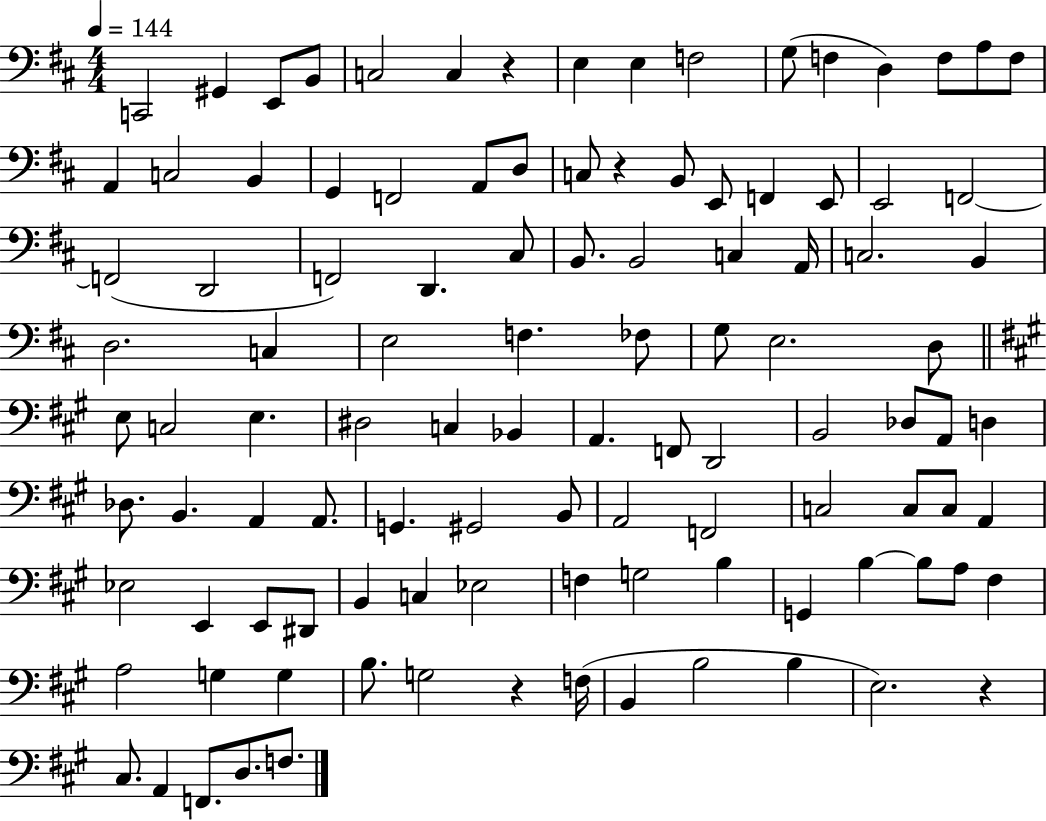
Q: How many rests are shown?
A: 4